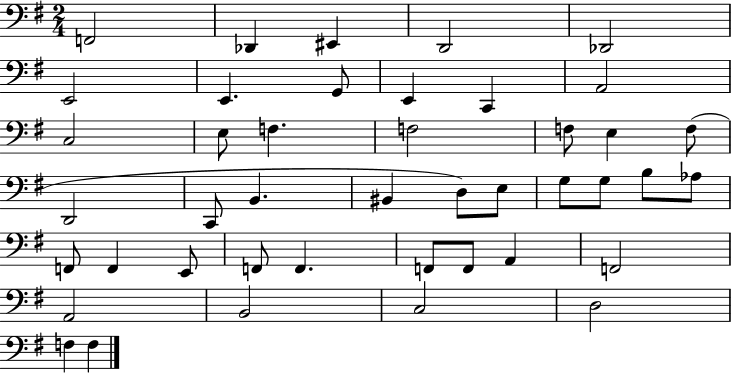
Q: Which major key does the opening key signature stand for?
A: G major